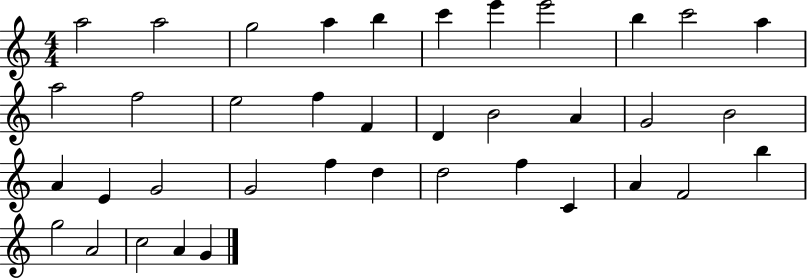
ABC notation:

X:1
T:
M:4/4
L:1/8
K:C
a4 a4 | g4 a2 b2 | c'2 e'2 e'4 | b2 c'4 a2 |
a4 f4 | e4 f2 F2 | D2 B4 A2 | G4 B4 |
A2 E2 G4 | G4 f2 d2 | d4 f2 C2 | A2 F4 b2 |
g4 A4 | c4 A2 G2 |]